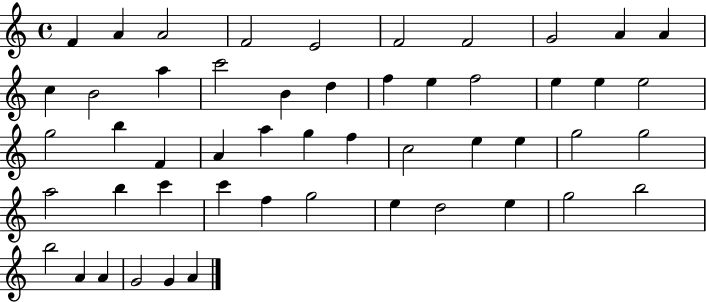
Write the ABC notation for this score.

X:1
T:
M:C
L:1/8
K:C
F2 A2 A4 | F4 E4 | F4 F4 | G4 A2 A2 |
c2 B4 a2 | c'4 B2 d2 | f2 e2 f4 | e2 e2 e4 |
g4 b2 F2 | A2 a2 g2 f2 | c4 e2 e2 | g4 g4 |
a4 b2 c'2 | c'2 f2 g4 | e2 d4 e2 | g4 b4 |
b4 A2 A2 | G4 G2 A2 |]